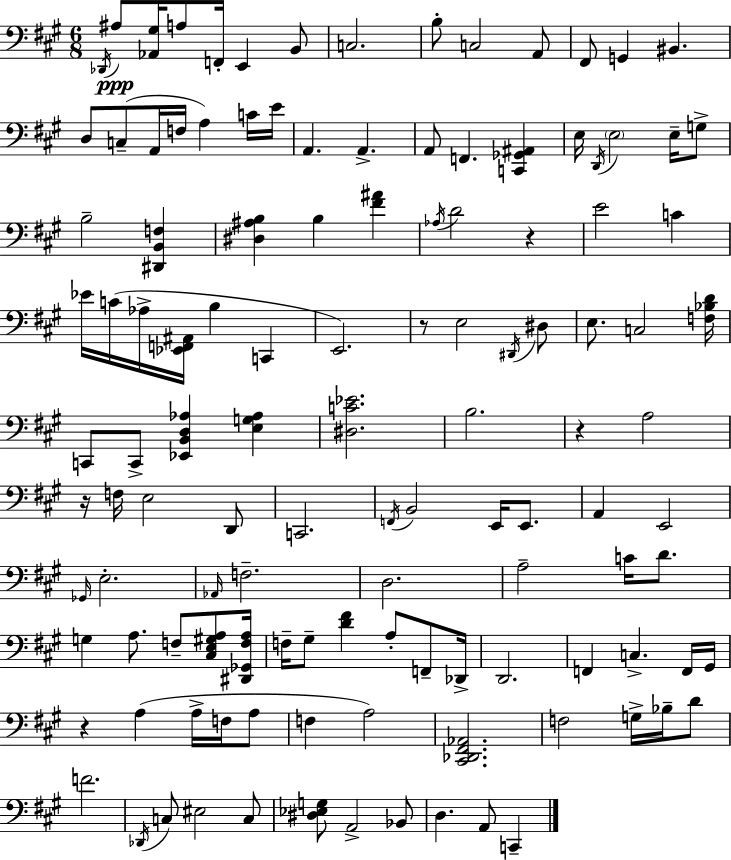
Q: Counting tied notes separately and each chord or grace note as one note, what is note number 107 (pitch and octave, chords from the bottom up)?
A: Db2